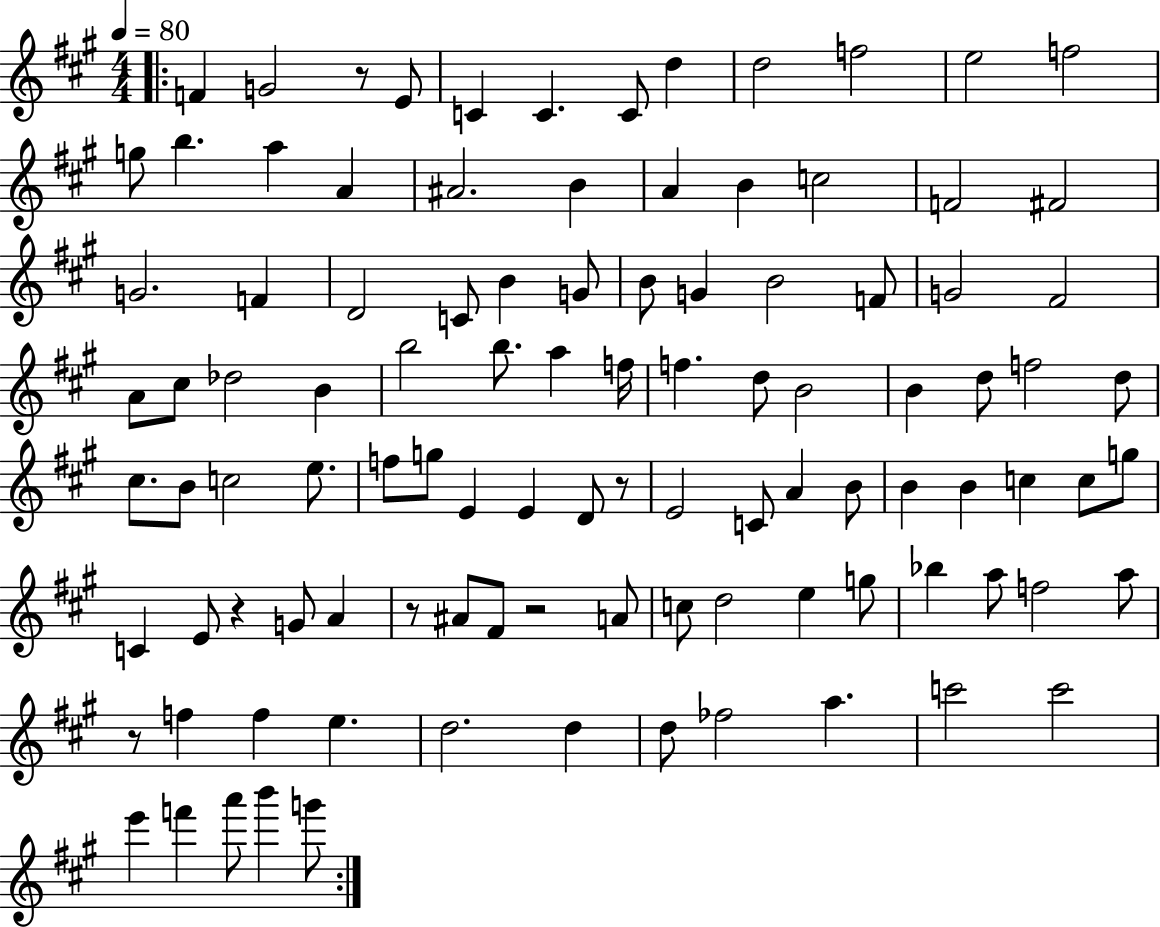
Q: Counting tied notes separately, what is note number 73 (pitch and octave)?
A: F#4